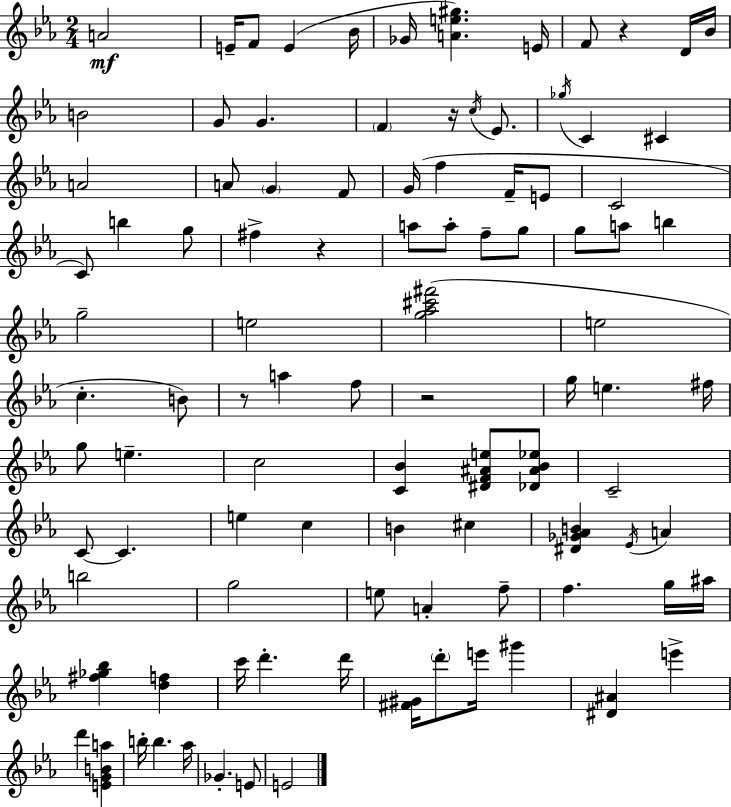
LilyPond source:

{
  \clef treble
  \numericTimeSignature
  \time 2/4
  \key c \minor
  a'2\mf | e'16-- f'8 e'4( bes'16 | ges'16 <a' e'' gis''>4.) e'16 | f'8 r4 d'16 bes'16 | \break b'2 | g'8 g'4. | \parenthesize f'4 r16 \acciaccatura { c''16 } ees'8. | \acciaccatura { ges''16 } c'4 cis'4 | \break a'2 | a'8 \parenthesize g'4 f'8 | g'16( f''4 f'16-- e'8 | c'2 | \break c'8) b''4 g''8 | fis''4-> r4 | a''8 a''8-. f''8-- g''8 | g''8 a''8 b''4 | \break g''2-- | e''2 | <g'' aes'' cis''' fis'''>2( | e''2 | \break c''4.-. b'8) | r8 a''4 f''8 | r2 | g''16 e''4. fis''16 | \break g''8 e''4.-- | c''2 | <c' bes'>4 <dis' f' ais' e''>8 <des' ais' bes' ees''>8 | c'2-- | \break c'8~ c'4. | e''4 c''4 | b'4 cis''4 | <dis' ges' aes' b'>4 \acciaccatura { ees'16 } a'4 | \break b''2 | g''2 | e''8 a'4-. f''8-- | f''4. g''16 ais''16 | \break <fis'' ges'' bes''>4 <d'' f''>4 | c'''16 d'''4.-. d'''16 | <fis' gis'>16 \parenthesize d'''8-. e'''16 gis'''4 | <dis' ais'>4 e'''4-> | \break d'''4 <e' g' b' a''>4 | b''16-. b''4. aes''16 | ges'4.-. e'8 | e'2 | \break \bar "|."
}